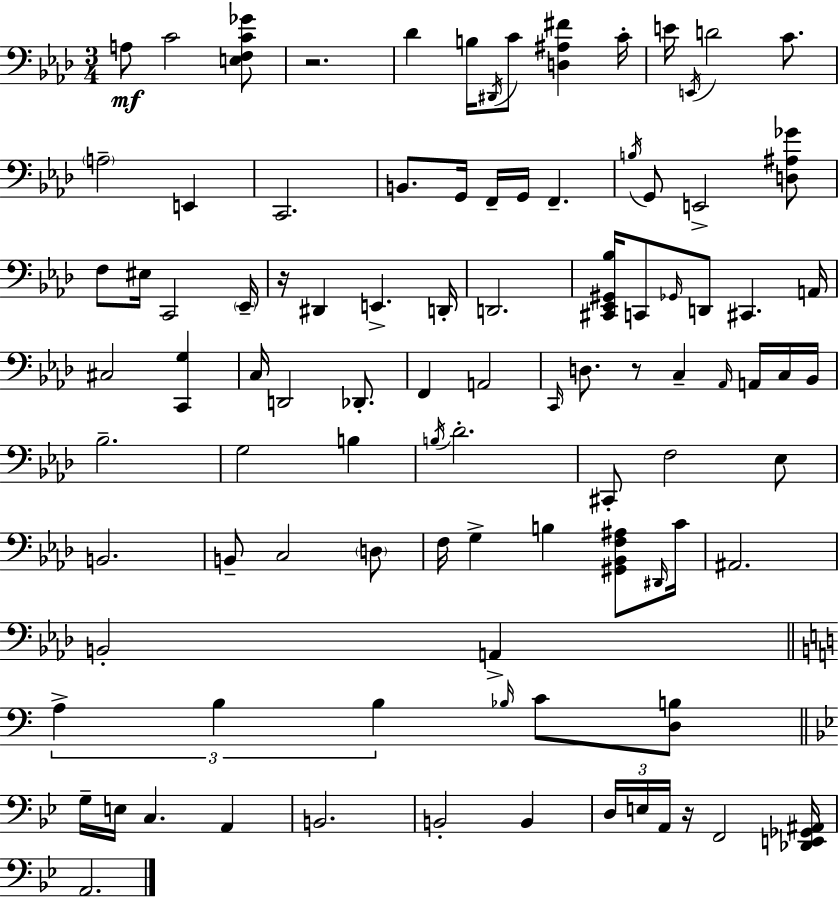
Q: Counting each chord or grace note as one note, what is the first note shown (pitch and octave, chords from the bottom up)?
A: A3